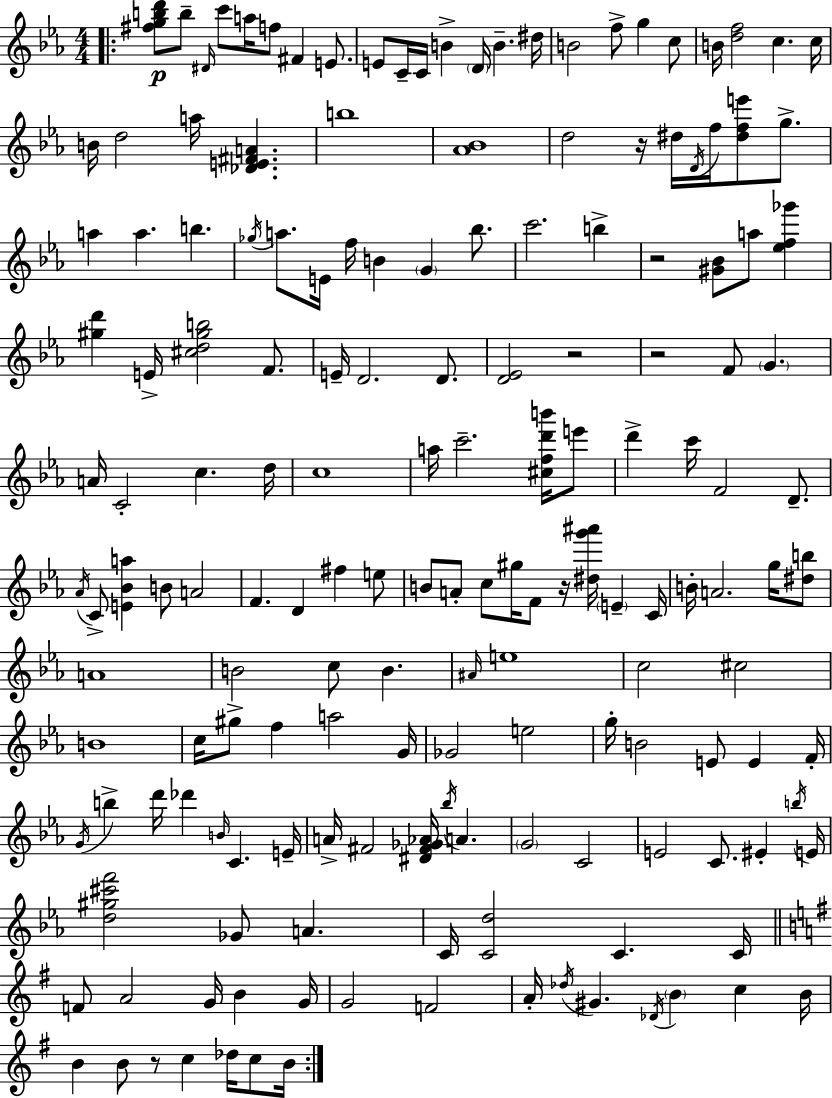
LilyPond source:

{
  \clef treble
  \numericTimeSignature
  \time 4/4
  \key c \minor
  \repeat volta 2 { \bar ".|:" <fis'' g'' b'' d'''>8\p b''8-- \grace { dis'16 } c'''8 a''16 f''8 fis'4 e'8. | e'8 c'16-- c'16 b'4-> \parenthesize d'16 b'4.-- dis''16 | b'2 f''8-> g''4 c''8 | b'16 <d'' f''>2 c''4. c''16 | \break b'16 d''2 a''16 <des' e' fis' a'>4. | b''1 | <aes' bes'>1 | d''2 r16 dis''16 \acciaccatura { d'16 } f''16 <dis'' f'' e'''>8 g''8.-> | \break a''4 a''4. b''4. | \acciaccatura { ges''16 } a''8. e'16 f''16 b'4 \parenthesize g'4 bes''8. | c'''2. b''4-> | r2 <gis' bes'>8 a''8 <ees'' f'' ges'''>4 | \break <gis'' d'''>4 e'16-> <cis'' d'' gis'' b''>2 f'8. | e'16-- d'2. d'8. | <d' ees'>2 r2 | r2 f'8 \parenthesize g'4. | \break a'16 c'2-. c''4. d''16 | c''1 | a''16 c'''2.-- <cis'' f'' d''' b'''>16 e'''8 | d'''4-> c'''16 f'2 d'8.-- | \break \acciaccatura { aes'16 } c'8-> <e' bes' a''>4 b'8 a'2 | f'4. d'4 fis''4 e''8 | b'8 a'8-. c''8 gis''16 f'8 r16 <dis'' g''' ais'''>16 \parenthesize e'4-- c'16 | b'16-. a'2. g''16 <dis'' b''>8 | \break a'1 | b'2 c''8 b'4. | \grace { ais'16 } e''1 | c''2 cis''2 | \break b'1 | c''16 gis''8-> f''4 a''2 g'16 | ges'2 e''2 | g''16-. b'2 e'8 e'4 f'16-. | \break \acciaccatura { g'16 } b''4-> d'''16 des'''4 \grace { b'16 } c'4. e'16-- | a'16-> fis'2 <dis' fis' ges' aes'>16 \acciaccatura { bes''16 } a'4. | \parenthesize g'2 c'2 | e'2 c'8. eis'4-. \acciaccatura { b''16 } e'16 | \break <d'' gis'' cis''' f'''>2 ges'8 a'4. | c'16 <c' d''>2 c'4. c'16 | \bar "||" \break \key e \minor f'8 a'2 g'16 b'4 g'16 | g'2 f'2 | a'16-. \acciaccatura { des''16 } gis'4. \acciaccatura { des'16 } \parenthesize b'4 c''4 b'16 | b'4 b'8 r8 c''4 des''16 c''8 b'16 | \break }
}